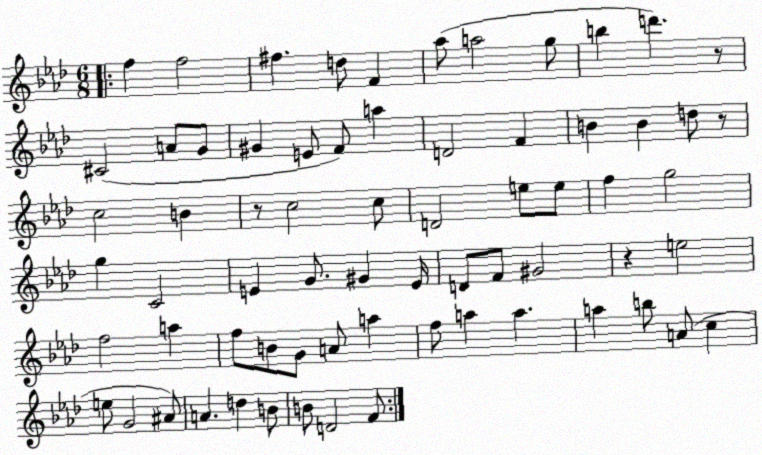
X:1
T:
M:6/8
L:1/8
K:Ab
|: f2 f4 | ^f3 =d =F2 | (a =a4 g | =b2 =d'3) z |
(^C4 =A G | ^G2 =E F) =a2 | =D4 F2 | =B2 =B2 =d z |
c4 =B2 | z c4 c | =D4 =e =e | f2 g4 |
g2 C4 | =E2 G3/2 ^G2 =E/2 | =D F ^G4 | z2 =e4 |
f4 =a2 | f =B G =A =a2 | f =a2 =a3 | =a2 =b (=A c2 |
=e G4 ^A) | =A3 =d2 =B | =B =D4 F :|